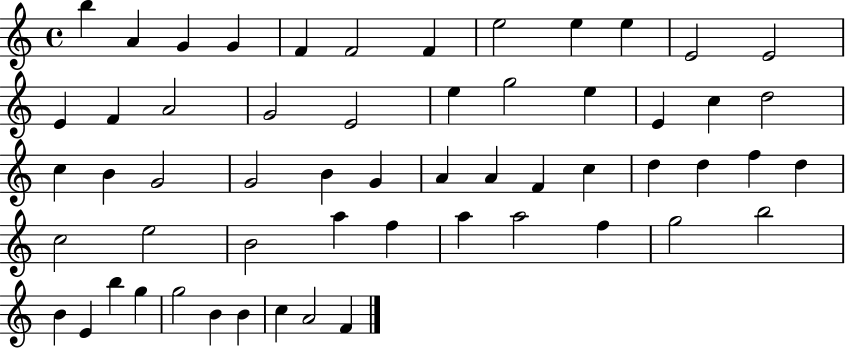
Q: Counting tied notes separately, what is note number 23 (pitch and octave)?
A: D5